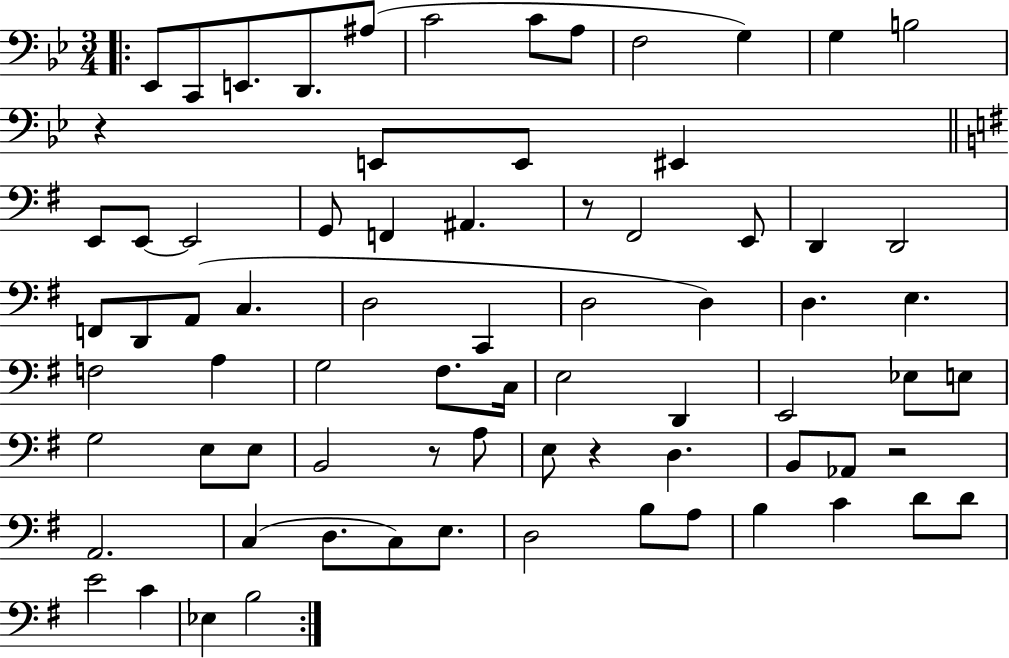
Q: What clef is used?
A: bass